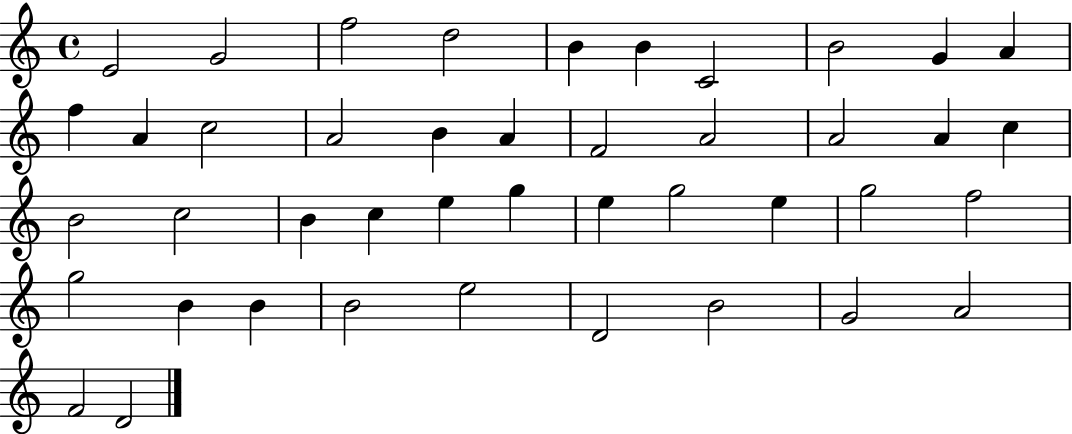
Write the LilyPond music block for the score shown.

{
  \clef treble
  \time 4/4
  \defaultTimeSignature
  \key c \major
  e'2 g'2 | f''2 d''2 | b'4 b'4 c'2 | b'2 g'4 a'4 | \break f''4 a'4 c''2 | a'2 b'4 a'4 | f'2 a'2 | a'2 a'4 c''4 | \break b'2 c''2 | b'4 c''4 e''4 g''4 | e''4 g''2 e''4 | g''2 f''2 | \break g''2 b'4 b'4 | b'2 e''2 | d'2 b'2 | g'2 a'2 | \break f'2 d'2 | \bar "|."
}